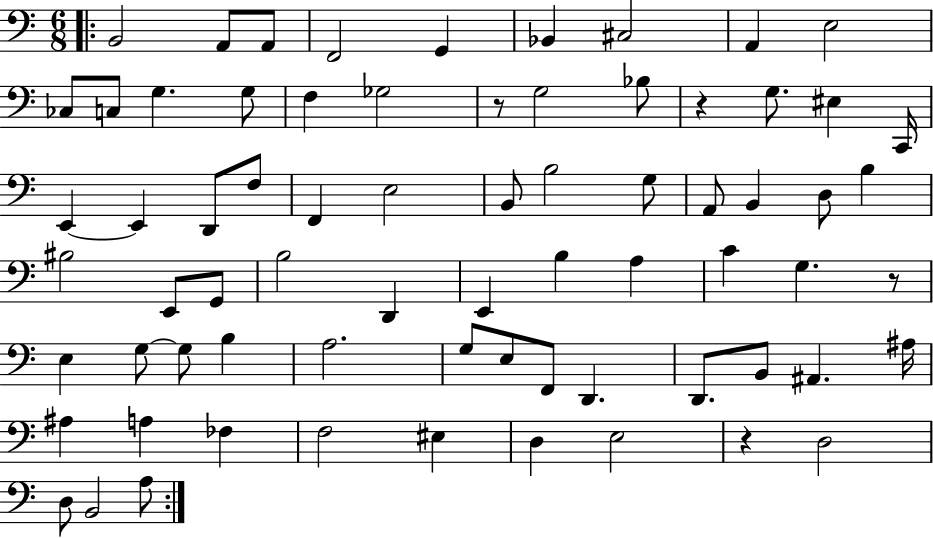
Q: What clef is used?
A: bass